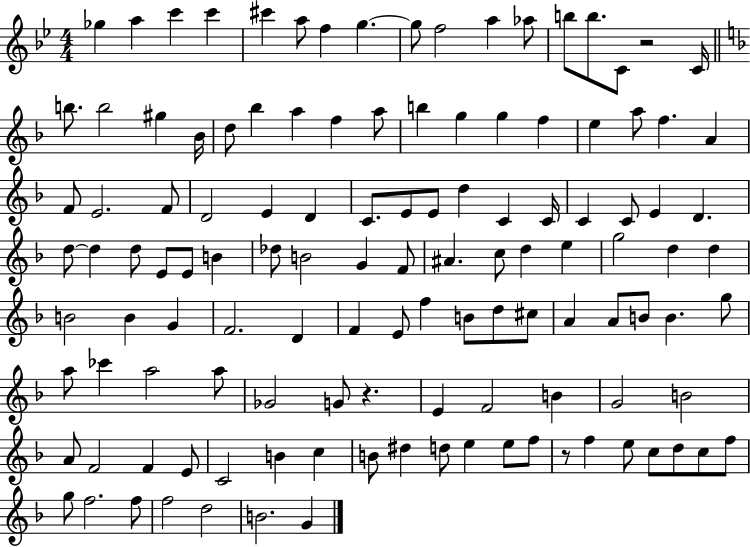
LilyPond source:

{
  \clef treble
  \numericTimeSignature
  \time 4/4
  \key bes \major
  ges''4 a''4 c'''4 c'''4 | cis'''4 a''8 f''4 g''4.~ | g''8 f''2 a''4 aes''8 | b''8 b''8. c'8 r2 c'16 | \break \bar "||" \break \key d \minor b''8. b''2 gis''4 bes'16 | d''8 bes''4 a''4 f''4 a''8 | b''4 g''4 g''4 f''4 | e''4 a''8 f''4. a'4 | \break f'8 e'2. f'8 | d'2 e'4 d'4 | c'8. e'8 e'8 d''4 c'4 c'16 | c'4 c'8 e'4 d'4. | \break d''8~ d''4 d''8 e'8 e'8 b'4 | des''8 b'2 g'4 f'8 | ais'4. c''8 d''4 e''4 | g''2 d''4 d''4 | \break b'2 b'4 g'4 | f'2. d'4 | f'4 e'8 f''4 b'8 d''8 cis''8 | a'4 a'8 b'8 b'4. g''8 | \break a''8 ces'''4 a''2 a''8 | ges'2 g'8 r4. | e'4 f'2 b'4 | g'2 b'2 | \break a'8 f'2 f'4 e'8 | c'2 b'4 c''4 | b'8 dis''4 d''8 e''4 e''8 f''8 | r8 f''4 e''8 c''8 d''8 c''8 f''8 | \break g''8 f''2. f''8 | f''2 d''2 | b'2. g'4 | \bar "|."
}